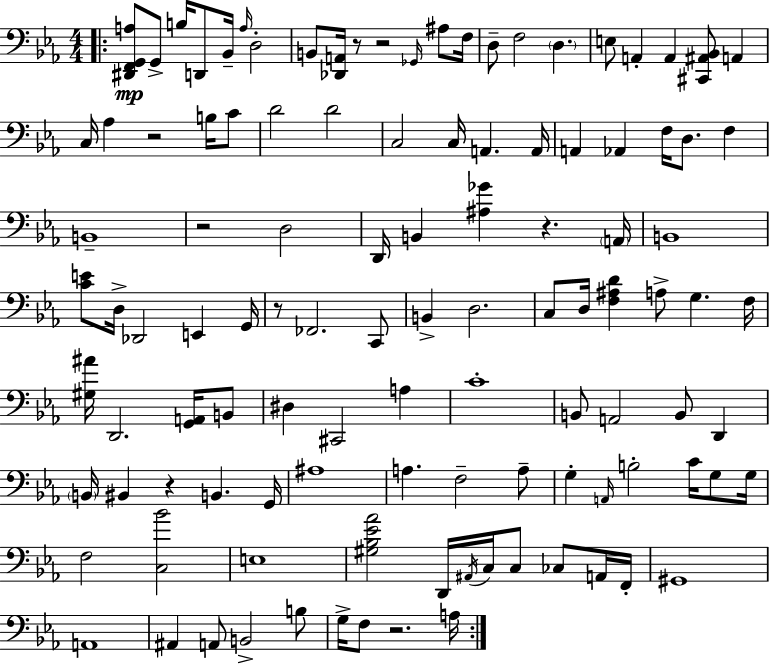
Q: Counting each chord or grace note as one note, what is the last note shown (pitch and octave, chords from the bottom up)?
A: A3